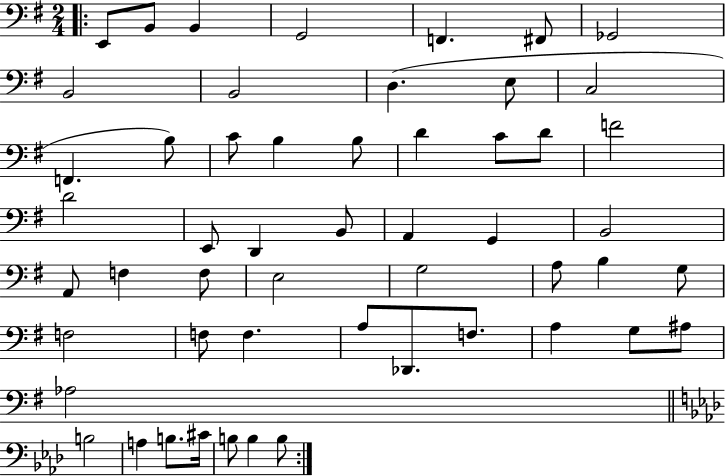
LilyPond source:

{
  \clef bass
  \numericTimeSignature
  \time 2/4
  \key g \major
  \repeat volta 2 { \bar ".|:" e,8 b,8 b,4 | g,2 | f,4. fis,8 | ges,2 | \break b,2 | b,2 | d4.( e8 | c2 | \break f,4. b8) | c'8 b4 b8 | d'4 c'8 d'8 | f'2 | \break d'2 | e,8 d,4 b,8 | a,4 g,4 | b,2 | \break a,8 f4 f8 | e2 | g2 | a8 b4 g8 | \break f2 | f8 f4. | a8 des,8. f8. | a4 g8 ais8 | \break aes2 | \bar "||" \break \key f \minor b2 | a4 b8. cis'16 | b8 b4 b8 | }
}